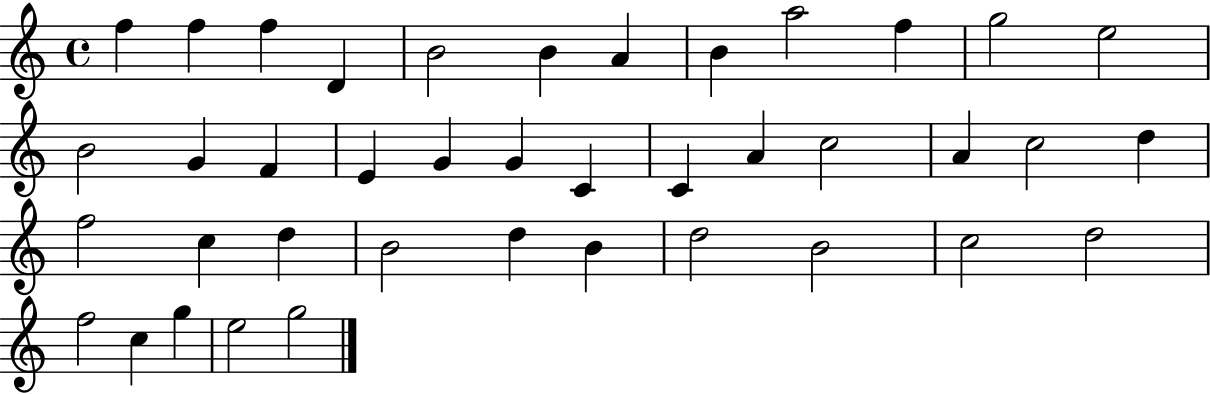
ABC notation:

X:1
T:
M:C
L:1/8
K:C
f2 f2 f2 D2 | B4 B2 A2 | B2 a4 f2 | g4 e4 |
B4 G2 F2 | E2 G2 G2 C2 | C2 A2 c4 | A2 c4 d2 |
f4 c2 d2 | B4 d2 B2 | d4 B4 | c4 d4 |
f4 c2 g2 | e4 g4 |]